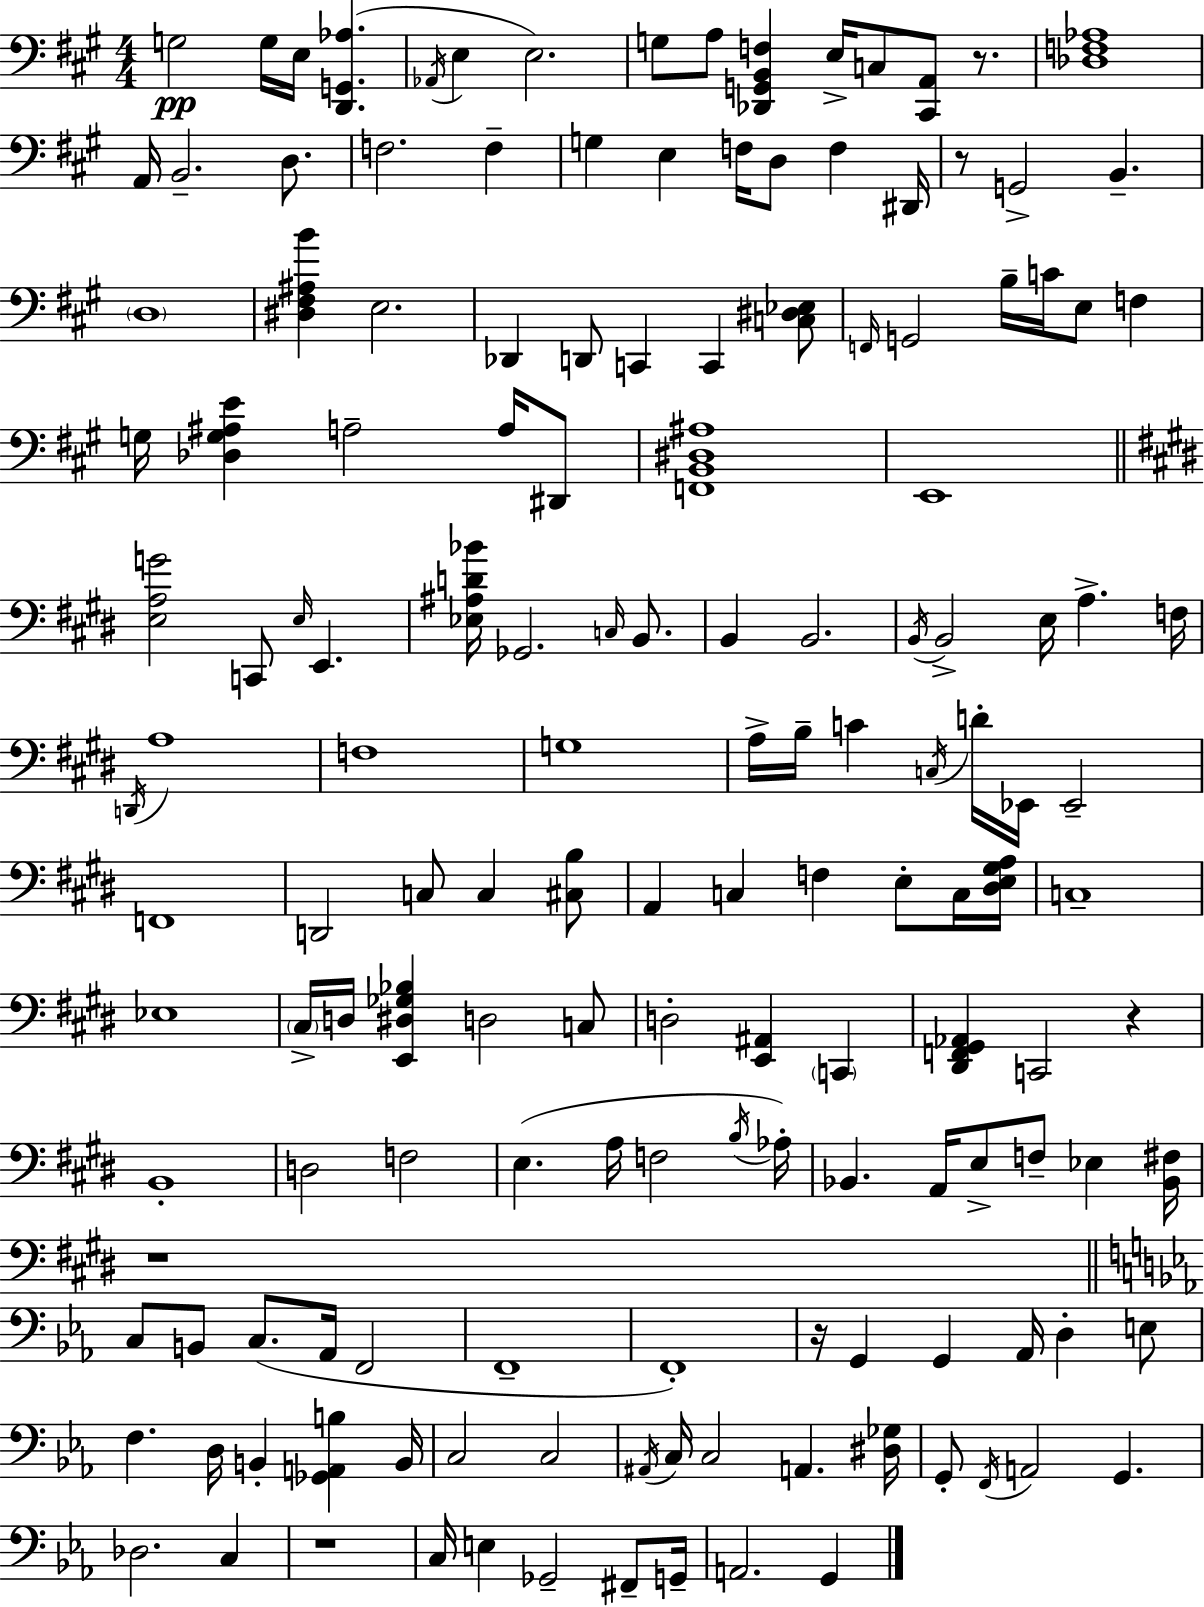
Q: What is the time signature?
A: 4/4